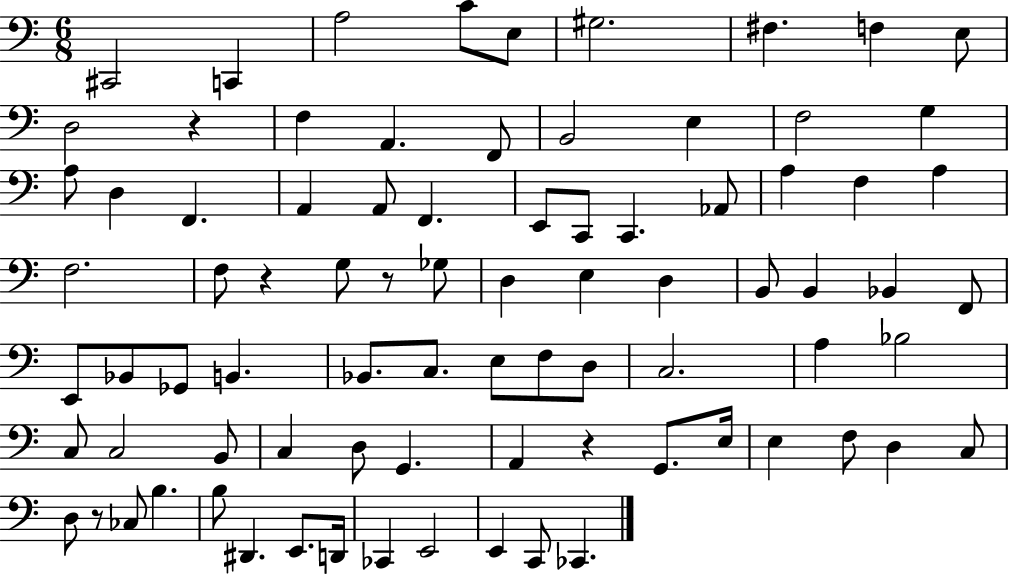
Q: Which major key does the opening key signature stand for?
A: C major